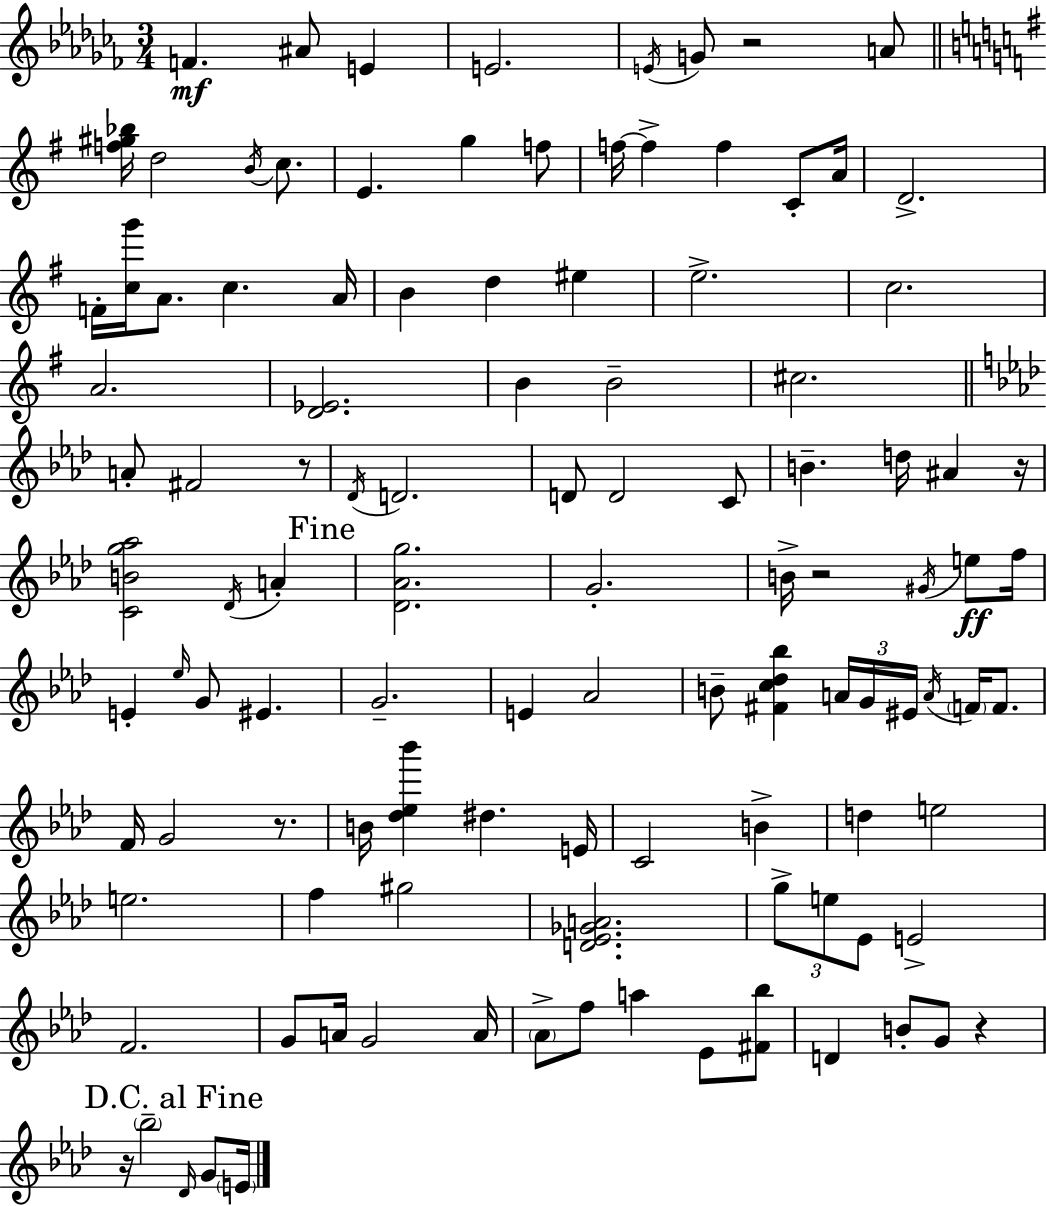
F4/q. A#4/e E4/q E4/h. {E4/s} G4/e R/h A4/e [F5,G#5,Bb5]/s D5/h {B4/s} C5/e. E4/q. G5/q F5/e F5/s F5/q F5/q C4/e A4/s D4/h. F4/s [C5,G6]/s A4/e. C5/q. A4/s B4/q D5/q E#5/q E5/h. C5/h. A4/h. [D4,Eb4]/h. B4/q B4/h C#5/h. A4/e F#4/h R/e {Db4/s} D4/h. D4/e D4/h C4/e B4/q. D5/s A#4/q R/s [C4,B4,G5,Ab5]/h {Db4/s} A4/q [Db4,Ab4,G5]/h. G4/h. B4/s R/h {G#4/s} E5/e F5/s E4/q {Eb5/s} G4/e E#4/q. G4/h. E4/q Ab4/h B4/e [F#4,C5,Db5,Bb5]/q 3(A4/s G4/s E#4/s) {A4/s} F4/s F4/e. F4/s G4/h R/e. B4/s [Db5,Eb5,Bb6]/q D#5/q. E4/s C4/h B4/q D5/q E5/h E5/h. F5/q G#5/h [D4,Eb4,Gb4,A4]/h. 3(G5/e E5/e Eb4/e) E4/h F4/h. G4/e A4/s G4/h A4/s Ab4/e F5/e A5/q Eb4/e [F#4,Bb5]/e D4/q B4/e G4/e R/q R/s Bb5/h {Db4/s} G4/e E4/s